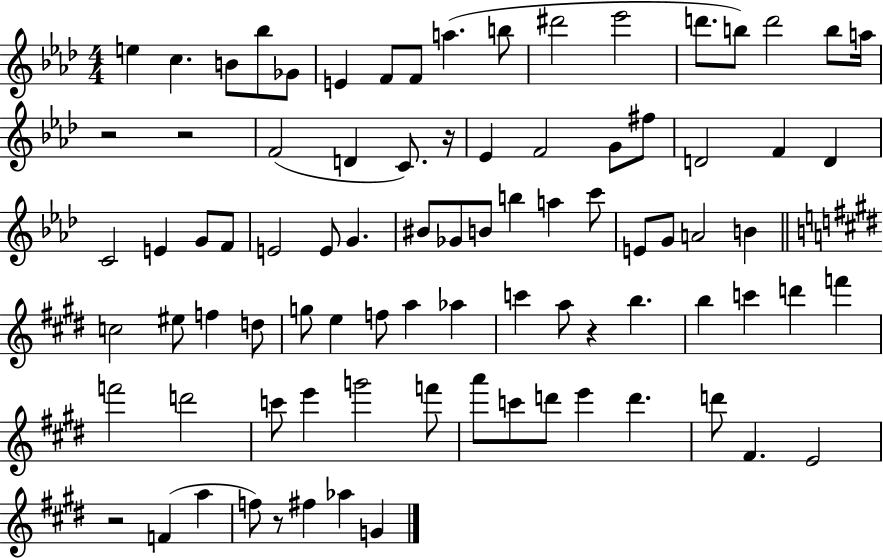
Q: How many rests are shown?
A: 6